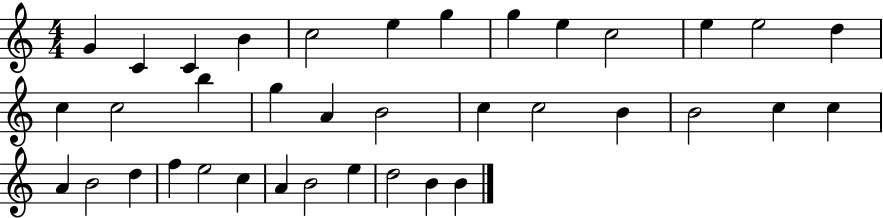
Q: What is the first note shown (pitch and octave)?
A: G4